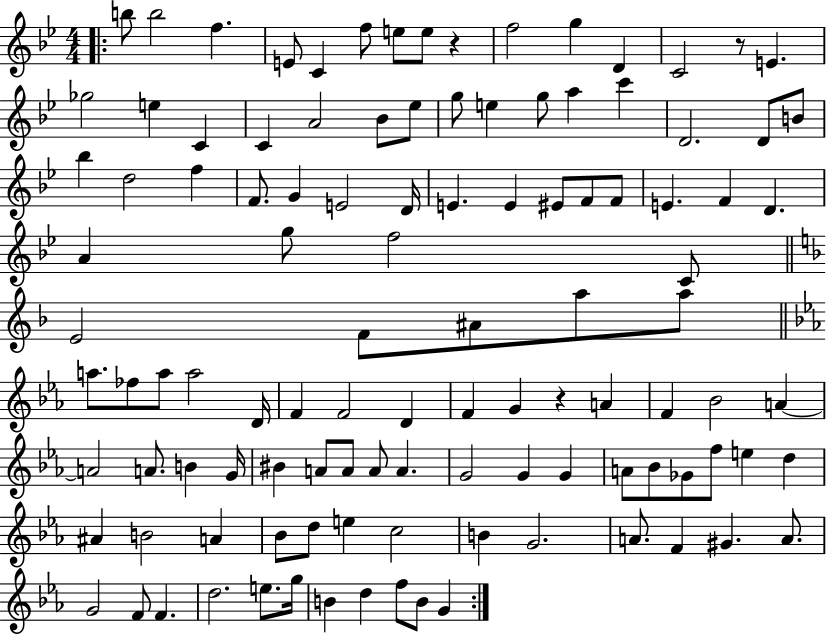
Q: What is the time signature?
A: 4/4